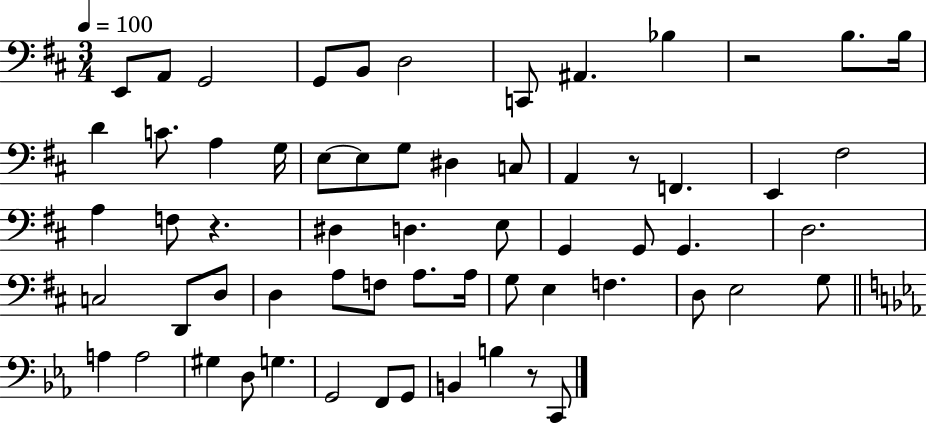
E2/e A2/e G2/h G2/e B2/e D3/h C2/e A#2/q. Bb3/q R/h B3/e. B3/s D4/q C4/e. A3/q G3/s E3/e E3/e G3/e D#3/q C3/e A2/q R/e F2/q. E2/q F#3/h A3/q F3/e R/q. D#3/q D3/q. E3/e G2/q G2/e G2/q. D3/h. C3/h D2/e D3/e D3/q A3/e F3/e A3/e. A3/s G3/e E3/q F3/q. D3/e E3/h G3/e A3/q A3/h G#3/q D3/e G3/q. G2/h F2/e G2/e B2/q B3/q R/e C2/e